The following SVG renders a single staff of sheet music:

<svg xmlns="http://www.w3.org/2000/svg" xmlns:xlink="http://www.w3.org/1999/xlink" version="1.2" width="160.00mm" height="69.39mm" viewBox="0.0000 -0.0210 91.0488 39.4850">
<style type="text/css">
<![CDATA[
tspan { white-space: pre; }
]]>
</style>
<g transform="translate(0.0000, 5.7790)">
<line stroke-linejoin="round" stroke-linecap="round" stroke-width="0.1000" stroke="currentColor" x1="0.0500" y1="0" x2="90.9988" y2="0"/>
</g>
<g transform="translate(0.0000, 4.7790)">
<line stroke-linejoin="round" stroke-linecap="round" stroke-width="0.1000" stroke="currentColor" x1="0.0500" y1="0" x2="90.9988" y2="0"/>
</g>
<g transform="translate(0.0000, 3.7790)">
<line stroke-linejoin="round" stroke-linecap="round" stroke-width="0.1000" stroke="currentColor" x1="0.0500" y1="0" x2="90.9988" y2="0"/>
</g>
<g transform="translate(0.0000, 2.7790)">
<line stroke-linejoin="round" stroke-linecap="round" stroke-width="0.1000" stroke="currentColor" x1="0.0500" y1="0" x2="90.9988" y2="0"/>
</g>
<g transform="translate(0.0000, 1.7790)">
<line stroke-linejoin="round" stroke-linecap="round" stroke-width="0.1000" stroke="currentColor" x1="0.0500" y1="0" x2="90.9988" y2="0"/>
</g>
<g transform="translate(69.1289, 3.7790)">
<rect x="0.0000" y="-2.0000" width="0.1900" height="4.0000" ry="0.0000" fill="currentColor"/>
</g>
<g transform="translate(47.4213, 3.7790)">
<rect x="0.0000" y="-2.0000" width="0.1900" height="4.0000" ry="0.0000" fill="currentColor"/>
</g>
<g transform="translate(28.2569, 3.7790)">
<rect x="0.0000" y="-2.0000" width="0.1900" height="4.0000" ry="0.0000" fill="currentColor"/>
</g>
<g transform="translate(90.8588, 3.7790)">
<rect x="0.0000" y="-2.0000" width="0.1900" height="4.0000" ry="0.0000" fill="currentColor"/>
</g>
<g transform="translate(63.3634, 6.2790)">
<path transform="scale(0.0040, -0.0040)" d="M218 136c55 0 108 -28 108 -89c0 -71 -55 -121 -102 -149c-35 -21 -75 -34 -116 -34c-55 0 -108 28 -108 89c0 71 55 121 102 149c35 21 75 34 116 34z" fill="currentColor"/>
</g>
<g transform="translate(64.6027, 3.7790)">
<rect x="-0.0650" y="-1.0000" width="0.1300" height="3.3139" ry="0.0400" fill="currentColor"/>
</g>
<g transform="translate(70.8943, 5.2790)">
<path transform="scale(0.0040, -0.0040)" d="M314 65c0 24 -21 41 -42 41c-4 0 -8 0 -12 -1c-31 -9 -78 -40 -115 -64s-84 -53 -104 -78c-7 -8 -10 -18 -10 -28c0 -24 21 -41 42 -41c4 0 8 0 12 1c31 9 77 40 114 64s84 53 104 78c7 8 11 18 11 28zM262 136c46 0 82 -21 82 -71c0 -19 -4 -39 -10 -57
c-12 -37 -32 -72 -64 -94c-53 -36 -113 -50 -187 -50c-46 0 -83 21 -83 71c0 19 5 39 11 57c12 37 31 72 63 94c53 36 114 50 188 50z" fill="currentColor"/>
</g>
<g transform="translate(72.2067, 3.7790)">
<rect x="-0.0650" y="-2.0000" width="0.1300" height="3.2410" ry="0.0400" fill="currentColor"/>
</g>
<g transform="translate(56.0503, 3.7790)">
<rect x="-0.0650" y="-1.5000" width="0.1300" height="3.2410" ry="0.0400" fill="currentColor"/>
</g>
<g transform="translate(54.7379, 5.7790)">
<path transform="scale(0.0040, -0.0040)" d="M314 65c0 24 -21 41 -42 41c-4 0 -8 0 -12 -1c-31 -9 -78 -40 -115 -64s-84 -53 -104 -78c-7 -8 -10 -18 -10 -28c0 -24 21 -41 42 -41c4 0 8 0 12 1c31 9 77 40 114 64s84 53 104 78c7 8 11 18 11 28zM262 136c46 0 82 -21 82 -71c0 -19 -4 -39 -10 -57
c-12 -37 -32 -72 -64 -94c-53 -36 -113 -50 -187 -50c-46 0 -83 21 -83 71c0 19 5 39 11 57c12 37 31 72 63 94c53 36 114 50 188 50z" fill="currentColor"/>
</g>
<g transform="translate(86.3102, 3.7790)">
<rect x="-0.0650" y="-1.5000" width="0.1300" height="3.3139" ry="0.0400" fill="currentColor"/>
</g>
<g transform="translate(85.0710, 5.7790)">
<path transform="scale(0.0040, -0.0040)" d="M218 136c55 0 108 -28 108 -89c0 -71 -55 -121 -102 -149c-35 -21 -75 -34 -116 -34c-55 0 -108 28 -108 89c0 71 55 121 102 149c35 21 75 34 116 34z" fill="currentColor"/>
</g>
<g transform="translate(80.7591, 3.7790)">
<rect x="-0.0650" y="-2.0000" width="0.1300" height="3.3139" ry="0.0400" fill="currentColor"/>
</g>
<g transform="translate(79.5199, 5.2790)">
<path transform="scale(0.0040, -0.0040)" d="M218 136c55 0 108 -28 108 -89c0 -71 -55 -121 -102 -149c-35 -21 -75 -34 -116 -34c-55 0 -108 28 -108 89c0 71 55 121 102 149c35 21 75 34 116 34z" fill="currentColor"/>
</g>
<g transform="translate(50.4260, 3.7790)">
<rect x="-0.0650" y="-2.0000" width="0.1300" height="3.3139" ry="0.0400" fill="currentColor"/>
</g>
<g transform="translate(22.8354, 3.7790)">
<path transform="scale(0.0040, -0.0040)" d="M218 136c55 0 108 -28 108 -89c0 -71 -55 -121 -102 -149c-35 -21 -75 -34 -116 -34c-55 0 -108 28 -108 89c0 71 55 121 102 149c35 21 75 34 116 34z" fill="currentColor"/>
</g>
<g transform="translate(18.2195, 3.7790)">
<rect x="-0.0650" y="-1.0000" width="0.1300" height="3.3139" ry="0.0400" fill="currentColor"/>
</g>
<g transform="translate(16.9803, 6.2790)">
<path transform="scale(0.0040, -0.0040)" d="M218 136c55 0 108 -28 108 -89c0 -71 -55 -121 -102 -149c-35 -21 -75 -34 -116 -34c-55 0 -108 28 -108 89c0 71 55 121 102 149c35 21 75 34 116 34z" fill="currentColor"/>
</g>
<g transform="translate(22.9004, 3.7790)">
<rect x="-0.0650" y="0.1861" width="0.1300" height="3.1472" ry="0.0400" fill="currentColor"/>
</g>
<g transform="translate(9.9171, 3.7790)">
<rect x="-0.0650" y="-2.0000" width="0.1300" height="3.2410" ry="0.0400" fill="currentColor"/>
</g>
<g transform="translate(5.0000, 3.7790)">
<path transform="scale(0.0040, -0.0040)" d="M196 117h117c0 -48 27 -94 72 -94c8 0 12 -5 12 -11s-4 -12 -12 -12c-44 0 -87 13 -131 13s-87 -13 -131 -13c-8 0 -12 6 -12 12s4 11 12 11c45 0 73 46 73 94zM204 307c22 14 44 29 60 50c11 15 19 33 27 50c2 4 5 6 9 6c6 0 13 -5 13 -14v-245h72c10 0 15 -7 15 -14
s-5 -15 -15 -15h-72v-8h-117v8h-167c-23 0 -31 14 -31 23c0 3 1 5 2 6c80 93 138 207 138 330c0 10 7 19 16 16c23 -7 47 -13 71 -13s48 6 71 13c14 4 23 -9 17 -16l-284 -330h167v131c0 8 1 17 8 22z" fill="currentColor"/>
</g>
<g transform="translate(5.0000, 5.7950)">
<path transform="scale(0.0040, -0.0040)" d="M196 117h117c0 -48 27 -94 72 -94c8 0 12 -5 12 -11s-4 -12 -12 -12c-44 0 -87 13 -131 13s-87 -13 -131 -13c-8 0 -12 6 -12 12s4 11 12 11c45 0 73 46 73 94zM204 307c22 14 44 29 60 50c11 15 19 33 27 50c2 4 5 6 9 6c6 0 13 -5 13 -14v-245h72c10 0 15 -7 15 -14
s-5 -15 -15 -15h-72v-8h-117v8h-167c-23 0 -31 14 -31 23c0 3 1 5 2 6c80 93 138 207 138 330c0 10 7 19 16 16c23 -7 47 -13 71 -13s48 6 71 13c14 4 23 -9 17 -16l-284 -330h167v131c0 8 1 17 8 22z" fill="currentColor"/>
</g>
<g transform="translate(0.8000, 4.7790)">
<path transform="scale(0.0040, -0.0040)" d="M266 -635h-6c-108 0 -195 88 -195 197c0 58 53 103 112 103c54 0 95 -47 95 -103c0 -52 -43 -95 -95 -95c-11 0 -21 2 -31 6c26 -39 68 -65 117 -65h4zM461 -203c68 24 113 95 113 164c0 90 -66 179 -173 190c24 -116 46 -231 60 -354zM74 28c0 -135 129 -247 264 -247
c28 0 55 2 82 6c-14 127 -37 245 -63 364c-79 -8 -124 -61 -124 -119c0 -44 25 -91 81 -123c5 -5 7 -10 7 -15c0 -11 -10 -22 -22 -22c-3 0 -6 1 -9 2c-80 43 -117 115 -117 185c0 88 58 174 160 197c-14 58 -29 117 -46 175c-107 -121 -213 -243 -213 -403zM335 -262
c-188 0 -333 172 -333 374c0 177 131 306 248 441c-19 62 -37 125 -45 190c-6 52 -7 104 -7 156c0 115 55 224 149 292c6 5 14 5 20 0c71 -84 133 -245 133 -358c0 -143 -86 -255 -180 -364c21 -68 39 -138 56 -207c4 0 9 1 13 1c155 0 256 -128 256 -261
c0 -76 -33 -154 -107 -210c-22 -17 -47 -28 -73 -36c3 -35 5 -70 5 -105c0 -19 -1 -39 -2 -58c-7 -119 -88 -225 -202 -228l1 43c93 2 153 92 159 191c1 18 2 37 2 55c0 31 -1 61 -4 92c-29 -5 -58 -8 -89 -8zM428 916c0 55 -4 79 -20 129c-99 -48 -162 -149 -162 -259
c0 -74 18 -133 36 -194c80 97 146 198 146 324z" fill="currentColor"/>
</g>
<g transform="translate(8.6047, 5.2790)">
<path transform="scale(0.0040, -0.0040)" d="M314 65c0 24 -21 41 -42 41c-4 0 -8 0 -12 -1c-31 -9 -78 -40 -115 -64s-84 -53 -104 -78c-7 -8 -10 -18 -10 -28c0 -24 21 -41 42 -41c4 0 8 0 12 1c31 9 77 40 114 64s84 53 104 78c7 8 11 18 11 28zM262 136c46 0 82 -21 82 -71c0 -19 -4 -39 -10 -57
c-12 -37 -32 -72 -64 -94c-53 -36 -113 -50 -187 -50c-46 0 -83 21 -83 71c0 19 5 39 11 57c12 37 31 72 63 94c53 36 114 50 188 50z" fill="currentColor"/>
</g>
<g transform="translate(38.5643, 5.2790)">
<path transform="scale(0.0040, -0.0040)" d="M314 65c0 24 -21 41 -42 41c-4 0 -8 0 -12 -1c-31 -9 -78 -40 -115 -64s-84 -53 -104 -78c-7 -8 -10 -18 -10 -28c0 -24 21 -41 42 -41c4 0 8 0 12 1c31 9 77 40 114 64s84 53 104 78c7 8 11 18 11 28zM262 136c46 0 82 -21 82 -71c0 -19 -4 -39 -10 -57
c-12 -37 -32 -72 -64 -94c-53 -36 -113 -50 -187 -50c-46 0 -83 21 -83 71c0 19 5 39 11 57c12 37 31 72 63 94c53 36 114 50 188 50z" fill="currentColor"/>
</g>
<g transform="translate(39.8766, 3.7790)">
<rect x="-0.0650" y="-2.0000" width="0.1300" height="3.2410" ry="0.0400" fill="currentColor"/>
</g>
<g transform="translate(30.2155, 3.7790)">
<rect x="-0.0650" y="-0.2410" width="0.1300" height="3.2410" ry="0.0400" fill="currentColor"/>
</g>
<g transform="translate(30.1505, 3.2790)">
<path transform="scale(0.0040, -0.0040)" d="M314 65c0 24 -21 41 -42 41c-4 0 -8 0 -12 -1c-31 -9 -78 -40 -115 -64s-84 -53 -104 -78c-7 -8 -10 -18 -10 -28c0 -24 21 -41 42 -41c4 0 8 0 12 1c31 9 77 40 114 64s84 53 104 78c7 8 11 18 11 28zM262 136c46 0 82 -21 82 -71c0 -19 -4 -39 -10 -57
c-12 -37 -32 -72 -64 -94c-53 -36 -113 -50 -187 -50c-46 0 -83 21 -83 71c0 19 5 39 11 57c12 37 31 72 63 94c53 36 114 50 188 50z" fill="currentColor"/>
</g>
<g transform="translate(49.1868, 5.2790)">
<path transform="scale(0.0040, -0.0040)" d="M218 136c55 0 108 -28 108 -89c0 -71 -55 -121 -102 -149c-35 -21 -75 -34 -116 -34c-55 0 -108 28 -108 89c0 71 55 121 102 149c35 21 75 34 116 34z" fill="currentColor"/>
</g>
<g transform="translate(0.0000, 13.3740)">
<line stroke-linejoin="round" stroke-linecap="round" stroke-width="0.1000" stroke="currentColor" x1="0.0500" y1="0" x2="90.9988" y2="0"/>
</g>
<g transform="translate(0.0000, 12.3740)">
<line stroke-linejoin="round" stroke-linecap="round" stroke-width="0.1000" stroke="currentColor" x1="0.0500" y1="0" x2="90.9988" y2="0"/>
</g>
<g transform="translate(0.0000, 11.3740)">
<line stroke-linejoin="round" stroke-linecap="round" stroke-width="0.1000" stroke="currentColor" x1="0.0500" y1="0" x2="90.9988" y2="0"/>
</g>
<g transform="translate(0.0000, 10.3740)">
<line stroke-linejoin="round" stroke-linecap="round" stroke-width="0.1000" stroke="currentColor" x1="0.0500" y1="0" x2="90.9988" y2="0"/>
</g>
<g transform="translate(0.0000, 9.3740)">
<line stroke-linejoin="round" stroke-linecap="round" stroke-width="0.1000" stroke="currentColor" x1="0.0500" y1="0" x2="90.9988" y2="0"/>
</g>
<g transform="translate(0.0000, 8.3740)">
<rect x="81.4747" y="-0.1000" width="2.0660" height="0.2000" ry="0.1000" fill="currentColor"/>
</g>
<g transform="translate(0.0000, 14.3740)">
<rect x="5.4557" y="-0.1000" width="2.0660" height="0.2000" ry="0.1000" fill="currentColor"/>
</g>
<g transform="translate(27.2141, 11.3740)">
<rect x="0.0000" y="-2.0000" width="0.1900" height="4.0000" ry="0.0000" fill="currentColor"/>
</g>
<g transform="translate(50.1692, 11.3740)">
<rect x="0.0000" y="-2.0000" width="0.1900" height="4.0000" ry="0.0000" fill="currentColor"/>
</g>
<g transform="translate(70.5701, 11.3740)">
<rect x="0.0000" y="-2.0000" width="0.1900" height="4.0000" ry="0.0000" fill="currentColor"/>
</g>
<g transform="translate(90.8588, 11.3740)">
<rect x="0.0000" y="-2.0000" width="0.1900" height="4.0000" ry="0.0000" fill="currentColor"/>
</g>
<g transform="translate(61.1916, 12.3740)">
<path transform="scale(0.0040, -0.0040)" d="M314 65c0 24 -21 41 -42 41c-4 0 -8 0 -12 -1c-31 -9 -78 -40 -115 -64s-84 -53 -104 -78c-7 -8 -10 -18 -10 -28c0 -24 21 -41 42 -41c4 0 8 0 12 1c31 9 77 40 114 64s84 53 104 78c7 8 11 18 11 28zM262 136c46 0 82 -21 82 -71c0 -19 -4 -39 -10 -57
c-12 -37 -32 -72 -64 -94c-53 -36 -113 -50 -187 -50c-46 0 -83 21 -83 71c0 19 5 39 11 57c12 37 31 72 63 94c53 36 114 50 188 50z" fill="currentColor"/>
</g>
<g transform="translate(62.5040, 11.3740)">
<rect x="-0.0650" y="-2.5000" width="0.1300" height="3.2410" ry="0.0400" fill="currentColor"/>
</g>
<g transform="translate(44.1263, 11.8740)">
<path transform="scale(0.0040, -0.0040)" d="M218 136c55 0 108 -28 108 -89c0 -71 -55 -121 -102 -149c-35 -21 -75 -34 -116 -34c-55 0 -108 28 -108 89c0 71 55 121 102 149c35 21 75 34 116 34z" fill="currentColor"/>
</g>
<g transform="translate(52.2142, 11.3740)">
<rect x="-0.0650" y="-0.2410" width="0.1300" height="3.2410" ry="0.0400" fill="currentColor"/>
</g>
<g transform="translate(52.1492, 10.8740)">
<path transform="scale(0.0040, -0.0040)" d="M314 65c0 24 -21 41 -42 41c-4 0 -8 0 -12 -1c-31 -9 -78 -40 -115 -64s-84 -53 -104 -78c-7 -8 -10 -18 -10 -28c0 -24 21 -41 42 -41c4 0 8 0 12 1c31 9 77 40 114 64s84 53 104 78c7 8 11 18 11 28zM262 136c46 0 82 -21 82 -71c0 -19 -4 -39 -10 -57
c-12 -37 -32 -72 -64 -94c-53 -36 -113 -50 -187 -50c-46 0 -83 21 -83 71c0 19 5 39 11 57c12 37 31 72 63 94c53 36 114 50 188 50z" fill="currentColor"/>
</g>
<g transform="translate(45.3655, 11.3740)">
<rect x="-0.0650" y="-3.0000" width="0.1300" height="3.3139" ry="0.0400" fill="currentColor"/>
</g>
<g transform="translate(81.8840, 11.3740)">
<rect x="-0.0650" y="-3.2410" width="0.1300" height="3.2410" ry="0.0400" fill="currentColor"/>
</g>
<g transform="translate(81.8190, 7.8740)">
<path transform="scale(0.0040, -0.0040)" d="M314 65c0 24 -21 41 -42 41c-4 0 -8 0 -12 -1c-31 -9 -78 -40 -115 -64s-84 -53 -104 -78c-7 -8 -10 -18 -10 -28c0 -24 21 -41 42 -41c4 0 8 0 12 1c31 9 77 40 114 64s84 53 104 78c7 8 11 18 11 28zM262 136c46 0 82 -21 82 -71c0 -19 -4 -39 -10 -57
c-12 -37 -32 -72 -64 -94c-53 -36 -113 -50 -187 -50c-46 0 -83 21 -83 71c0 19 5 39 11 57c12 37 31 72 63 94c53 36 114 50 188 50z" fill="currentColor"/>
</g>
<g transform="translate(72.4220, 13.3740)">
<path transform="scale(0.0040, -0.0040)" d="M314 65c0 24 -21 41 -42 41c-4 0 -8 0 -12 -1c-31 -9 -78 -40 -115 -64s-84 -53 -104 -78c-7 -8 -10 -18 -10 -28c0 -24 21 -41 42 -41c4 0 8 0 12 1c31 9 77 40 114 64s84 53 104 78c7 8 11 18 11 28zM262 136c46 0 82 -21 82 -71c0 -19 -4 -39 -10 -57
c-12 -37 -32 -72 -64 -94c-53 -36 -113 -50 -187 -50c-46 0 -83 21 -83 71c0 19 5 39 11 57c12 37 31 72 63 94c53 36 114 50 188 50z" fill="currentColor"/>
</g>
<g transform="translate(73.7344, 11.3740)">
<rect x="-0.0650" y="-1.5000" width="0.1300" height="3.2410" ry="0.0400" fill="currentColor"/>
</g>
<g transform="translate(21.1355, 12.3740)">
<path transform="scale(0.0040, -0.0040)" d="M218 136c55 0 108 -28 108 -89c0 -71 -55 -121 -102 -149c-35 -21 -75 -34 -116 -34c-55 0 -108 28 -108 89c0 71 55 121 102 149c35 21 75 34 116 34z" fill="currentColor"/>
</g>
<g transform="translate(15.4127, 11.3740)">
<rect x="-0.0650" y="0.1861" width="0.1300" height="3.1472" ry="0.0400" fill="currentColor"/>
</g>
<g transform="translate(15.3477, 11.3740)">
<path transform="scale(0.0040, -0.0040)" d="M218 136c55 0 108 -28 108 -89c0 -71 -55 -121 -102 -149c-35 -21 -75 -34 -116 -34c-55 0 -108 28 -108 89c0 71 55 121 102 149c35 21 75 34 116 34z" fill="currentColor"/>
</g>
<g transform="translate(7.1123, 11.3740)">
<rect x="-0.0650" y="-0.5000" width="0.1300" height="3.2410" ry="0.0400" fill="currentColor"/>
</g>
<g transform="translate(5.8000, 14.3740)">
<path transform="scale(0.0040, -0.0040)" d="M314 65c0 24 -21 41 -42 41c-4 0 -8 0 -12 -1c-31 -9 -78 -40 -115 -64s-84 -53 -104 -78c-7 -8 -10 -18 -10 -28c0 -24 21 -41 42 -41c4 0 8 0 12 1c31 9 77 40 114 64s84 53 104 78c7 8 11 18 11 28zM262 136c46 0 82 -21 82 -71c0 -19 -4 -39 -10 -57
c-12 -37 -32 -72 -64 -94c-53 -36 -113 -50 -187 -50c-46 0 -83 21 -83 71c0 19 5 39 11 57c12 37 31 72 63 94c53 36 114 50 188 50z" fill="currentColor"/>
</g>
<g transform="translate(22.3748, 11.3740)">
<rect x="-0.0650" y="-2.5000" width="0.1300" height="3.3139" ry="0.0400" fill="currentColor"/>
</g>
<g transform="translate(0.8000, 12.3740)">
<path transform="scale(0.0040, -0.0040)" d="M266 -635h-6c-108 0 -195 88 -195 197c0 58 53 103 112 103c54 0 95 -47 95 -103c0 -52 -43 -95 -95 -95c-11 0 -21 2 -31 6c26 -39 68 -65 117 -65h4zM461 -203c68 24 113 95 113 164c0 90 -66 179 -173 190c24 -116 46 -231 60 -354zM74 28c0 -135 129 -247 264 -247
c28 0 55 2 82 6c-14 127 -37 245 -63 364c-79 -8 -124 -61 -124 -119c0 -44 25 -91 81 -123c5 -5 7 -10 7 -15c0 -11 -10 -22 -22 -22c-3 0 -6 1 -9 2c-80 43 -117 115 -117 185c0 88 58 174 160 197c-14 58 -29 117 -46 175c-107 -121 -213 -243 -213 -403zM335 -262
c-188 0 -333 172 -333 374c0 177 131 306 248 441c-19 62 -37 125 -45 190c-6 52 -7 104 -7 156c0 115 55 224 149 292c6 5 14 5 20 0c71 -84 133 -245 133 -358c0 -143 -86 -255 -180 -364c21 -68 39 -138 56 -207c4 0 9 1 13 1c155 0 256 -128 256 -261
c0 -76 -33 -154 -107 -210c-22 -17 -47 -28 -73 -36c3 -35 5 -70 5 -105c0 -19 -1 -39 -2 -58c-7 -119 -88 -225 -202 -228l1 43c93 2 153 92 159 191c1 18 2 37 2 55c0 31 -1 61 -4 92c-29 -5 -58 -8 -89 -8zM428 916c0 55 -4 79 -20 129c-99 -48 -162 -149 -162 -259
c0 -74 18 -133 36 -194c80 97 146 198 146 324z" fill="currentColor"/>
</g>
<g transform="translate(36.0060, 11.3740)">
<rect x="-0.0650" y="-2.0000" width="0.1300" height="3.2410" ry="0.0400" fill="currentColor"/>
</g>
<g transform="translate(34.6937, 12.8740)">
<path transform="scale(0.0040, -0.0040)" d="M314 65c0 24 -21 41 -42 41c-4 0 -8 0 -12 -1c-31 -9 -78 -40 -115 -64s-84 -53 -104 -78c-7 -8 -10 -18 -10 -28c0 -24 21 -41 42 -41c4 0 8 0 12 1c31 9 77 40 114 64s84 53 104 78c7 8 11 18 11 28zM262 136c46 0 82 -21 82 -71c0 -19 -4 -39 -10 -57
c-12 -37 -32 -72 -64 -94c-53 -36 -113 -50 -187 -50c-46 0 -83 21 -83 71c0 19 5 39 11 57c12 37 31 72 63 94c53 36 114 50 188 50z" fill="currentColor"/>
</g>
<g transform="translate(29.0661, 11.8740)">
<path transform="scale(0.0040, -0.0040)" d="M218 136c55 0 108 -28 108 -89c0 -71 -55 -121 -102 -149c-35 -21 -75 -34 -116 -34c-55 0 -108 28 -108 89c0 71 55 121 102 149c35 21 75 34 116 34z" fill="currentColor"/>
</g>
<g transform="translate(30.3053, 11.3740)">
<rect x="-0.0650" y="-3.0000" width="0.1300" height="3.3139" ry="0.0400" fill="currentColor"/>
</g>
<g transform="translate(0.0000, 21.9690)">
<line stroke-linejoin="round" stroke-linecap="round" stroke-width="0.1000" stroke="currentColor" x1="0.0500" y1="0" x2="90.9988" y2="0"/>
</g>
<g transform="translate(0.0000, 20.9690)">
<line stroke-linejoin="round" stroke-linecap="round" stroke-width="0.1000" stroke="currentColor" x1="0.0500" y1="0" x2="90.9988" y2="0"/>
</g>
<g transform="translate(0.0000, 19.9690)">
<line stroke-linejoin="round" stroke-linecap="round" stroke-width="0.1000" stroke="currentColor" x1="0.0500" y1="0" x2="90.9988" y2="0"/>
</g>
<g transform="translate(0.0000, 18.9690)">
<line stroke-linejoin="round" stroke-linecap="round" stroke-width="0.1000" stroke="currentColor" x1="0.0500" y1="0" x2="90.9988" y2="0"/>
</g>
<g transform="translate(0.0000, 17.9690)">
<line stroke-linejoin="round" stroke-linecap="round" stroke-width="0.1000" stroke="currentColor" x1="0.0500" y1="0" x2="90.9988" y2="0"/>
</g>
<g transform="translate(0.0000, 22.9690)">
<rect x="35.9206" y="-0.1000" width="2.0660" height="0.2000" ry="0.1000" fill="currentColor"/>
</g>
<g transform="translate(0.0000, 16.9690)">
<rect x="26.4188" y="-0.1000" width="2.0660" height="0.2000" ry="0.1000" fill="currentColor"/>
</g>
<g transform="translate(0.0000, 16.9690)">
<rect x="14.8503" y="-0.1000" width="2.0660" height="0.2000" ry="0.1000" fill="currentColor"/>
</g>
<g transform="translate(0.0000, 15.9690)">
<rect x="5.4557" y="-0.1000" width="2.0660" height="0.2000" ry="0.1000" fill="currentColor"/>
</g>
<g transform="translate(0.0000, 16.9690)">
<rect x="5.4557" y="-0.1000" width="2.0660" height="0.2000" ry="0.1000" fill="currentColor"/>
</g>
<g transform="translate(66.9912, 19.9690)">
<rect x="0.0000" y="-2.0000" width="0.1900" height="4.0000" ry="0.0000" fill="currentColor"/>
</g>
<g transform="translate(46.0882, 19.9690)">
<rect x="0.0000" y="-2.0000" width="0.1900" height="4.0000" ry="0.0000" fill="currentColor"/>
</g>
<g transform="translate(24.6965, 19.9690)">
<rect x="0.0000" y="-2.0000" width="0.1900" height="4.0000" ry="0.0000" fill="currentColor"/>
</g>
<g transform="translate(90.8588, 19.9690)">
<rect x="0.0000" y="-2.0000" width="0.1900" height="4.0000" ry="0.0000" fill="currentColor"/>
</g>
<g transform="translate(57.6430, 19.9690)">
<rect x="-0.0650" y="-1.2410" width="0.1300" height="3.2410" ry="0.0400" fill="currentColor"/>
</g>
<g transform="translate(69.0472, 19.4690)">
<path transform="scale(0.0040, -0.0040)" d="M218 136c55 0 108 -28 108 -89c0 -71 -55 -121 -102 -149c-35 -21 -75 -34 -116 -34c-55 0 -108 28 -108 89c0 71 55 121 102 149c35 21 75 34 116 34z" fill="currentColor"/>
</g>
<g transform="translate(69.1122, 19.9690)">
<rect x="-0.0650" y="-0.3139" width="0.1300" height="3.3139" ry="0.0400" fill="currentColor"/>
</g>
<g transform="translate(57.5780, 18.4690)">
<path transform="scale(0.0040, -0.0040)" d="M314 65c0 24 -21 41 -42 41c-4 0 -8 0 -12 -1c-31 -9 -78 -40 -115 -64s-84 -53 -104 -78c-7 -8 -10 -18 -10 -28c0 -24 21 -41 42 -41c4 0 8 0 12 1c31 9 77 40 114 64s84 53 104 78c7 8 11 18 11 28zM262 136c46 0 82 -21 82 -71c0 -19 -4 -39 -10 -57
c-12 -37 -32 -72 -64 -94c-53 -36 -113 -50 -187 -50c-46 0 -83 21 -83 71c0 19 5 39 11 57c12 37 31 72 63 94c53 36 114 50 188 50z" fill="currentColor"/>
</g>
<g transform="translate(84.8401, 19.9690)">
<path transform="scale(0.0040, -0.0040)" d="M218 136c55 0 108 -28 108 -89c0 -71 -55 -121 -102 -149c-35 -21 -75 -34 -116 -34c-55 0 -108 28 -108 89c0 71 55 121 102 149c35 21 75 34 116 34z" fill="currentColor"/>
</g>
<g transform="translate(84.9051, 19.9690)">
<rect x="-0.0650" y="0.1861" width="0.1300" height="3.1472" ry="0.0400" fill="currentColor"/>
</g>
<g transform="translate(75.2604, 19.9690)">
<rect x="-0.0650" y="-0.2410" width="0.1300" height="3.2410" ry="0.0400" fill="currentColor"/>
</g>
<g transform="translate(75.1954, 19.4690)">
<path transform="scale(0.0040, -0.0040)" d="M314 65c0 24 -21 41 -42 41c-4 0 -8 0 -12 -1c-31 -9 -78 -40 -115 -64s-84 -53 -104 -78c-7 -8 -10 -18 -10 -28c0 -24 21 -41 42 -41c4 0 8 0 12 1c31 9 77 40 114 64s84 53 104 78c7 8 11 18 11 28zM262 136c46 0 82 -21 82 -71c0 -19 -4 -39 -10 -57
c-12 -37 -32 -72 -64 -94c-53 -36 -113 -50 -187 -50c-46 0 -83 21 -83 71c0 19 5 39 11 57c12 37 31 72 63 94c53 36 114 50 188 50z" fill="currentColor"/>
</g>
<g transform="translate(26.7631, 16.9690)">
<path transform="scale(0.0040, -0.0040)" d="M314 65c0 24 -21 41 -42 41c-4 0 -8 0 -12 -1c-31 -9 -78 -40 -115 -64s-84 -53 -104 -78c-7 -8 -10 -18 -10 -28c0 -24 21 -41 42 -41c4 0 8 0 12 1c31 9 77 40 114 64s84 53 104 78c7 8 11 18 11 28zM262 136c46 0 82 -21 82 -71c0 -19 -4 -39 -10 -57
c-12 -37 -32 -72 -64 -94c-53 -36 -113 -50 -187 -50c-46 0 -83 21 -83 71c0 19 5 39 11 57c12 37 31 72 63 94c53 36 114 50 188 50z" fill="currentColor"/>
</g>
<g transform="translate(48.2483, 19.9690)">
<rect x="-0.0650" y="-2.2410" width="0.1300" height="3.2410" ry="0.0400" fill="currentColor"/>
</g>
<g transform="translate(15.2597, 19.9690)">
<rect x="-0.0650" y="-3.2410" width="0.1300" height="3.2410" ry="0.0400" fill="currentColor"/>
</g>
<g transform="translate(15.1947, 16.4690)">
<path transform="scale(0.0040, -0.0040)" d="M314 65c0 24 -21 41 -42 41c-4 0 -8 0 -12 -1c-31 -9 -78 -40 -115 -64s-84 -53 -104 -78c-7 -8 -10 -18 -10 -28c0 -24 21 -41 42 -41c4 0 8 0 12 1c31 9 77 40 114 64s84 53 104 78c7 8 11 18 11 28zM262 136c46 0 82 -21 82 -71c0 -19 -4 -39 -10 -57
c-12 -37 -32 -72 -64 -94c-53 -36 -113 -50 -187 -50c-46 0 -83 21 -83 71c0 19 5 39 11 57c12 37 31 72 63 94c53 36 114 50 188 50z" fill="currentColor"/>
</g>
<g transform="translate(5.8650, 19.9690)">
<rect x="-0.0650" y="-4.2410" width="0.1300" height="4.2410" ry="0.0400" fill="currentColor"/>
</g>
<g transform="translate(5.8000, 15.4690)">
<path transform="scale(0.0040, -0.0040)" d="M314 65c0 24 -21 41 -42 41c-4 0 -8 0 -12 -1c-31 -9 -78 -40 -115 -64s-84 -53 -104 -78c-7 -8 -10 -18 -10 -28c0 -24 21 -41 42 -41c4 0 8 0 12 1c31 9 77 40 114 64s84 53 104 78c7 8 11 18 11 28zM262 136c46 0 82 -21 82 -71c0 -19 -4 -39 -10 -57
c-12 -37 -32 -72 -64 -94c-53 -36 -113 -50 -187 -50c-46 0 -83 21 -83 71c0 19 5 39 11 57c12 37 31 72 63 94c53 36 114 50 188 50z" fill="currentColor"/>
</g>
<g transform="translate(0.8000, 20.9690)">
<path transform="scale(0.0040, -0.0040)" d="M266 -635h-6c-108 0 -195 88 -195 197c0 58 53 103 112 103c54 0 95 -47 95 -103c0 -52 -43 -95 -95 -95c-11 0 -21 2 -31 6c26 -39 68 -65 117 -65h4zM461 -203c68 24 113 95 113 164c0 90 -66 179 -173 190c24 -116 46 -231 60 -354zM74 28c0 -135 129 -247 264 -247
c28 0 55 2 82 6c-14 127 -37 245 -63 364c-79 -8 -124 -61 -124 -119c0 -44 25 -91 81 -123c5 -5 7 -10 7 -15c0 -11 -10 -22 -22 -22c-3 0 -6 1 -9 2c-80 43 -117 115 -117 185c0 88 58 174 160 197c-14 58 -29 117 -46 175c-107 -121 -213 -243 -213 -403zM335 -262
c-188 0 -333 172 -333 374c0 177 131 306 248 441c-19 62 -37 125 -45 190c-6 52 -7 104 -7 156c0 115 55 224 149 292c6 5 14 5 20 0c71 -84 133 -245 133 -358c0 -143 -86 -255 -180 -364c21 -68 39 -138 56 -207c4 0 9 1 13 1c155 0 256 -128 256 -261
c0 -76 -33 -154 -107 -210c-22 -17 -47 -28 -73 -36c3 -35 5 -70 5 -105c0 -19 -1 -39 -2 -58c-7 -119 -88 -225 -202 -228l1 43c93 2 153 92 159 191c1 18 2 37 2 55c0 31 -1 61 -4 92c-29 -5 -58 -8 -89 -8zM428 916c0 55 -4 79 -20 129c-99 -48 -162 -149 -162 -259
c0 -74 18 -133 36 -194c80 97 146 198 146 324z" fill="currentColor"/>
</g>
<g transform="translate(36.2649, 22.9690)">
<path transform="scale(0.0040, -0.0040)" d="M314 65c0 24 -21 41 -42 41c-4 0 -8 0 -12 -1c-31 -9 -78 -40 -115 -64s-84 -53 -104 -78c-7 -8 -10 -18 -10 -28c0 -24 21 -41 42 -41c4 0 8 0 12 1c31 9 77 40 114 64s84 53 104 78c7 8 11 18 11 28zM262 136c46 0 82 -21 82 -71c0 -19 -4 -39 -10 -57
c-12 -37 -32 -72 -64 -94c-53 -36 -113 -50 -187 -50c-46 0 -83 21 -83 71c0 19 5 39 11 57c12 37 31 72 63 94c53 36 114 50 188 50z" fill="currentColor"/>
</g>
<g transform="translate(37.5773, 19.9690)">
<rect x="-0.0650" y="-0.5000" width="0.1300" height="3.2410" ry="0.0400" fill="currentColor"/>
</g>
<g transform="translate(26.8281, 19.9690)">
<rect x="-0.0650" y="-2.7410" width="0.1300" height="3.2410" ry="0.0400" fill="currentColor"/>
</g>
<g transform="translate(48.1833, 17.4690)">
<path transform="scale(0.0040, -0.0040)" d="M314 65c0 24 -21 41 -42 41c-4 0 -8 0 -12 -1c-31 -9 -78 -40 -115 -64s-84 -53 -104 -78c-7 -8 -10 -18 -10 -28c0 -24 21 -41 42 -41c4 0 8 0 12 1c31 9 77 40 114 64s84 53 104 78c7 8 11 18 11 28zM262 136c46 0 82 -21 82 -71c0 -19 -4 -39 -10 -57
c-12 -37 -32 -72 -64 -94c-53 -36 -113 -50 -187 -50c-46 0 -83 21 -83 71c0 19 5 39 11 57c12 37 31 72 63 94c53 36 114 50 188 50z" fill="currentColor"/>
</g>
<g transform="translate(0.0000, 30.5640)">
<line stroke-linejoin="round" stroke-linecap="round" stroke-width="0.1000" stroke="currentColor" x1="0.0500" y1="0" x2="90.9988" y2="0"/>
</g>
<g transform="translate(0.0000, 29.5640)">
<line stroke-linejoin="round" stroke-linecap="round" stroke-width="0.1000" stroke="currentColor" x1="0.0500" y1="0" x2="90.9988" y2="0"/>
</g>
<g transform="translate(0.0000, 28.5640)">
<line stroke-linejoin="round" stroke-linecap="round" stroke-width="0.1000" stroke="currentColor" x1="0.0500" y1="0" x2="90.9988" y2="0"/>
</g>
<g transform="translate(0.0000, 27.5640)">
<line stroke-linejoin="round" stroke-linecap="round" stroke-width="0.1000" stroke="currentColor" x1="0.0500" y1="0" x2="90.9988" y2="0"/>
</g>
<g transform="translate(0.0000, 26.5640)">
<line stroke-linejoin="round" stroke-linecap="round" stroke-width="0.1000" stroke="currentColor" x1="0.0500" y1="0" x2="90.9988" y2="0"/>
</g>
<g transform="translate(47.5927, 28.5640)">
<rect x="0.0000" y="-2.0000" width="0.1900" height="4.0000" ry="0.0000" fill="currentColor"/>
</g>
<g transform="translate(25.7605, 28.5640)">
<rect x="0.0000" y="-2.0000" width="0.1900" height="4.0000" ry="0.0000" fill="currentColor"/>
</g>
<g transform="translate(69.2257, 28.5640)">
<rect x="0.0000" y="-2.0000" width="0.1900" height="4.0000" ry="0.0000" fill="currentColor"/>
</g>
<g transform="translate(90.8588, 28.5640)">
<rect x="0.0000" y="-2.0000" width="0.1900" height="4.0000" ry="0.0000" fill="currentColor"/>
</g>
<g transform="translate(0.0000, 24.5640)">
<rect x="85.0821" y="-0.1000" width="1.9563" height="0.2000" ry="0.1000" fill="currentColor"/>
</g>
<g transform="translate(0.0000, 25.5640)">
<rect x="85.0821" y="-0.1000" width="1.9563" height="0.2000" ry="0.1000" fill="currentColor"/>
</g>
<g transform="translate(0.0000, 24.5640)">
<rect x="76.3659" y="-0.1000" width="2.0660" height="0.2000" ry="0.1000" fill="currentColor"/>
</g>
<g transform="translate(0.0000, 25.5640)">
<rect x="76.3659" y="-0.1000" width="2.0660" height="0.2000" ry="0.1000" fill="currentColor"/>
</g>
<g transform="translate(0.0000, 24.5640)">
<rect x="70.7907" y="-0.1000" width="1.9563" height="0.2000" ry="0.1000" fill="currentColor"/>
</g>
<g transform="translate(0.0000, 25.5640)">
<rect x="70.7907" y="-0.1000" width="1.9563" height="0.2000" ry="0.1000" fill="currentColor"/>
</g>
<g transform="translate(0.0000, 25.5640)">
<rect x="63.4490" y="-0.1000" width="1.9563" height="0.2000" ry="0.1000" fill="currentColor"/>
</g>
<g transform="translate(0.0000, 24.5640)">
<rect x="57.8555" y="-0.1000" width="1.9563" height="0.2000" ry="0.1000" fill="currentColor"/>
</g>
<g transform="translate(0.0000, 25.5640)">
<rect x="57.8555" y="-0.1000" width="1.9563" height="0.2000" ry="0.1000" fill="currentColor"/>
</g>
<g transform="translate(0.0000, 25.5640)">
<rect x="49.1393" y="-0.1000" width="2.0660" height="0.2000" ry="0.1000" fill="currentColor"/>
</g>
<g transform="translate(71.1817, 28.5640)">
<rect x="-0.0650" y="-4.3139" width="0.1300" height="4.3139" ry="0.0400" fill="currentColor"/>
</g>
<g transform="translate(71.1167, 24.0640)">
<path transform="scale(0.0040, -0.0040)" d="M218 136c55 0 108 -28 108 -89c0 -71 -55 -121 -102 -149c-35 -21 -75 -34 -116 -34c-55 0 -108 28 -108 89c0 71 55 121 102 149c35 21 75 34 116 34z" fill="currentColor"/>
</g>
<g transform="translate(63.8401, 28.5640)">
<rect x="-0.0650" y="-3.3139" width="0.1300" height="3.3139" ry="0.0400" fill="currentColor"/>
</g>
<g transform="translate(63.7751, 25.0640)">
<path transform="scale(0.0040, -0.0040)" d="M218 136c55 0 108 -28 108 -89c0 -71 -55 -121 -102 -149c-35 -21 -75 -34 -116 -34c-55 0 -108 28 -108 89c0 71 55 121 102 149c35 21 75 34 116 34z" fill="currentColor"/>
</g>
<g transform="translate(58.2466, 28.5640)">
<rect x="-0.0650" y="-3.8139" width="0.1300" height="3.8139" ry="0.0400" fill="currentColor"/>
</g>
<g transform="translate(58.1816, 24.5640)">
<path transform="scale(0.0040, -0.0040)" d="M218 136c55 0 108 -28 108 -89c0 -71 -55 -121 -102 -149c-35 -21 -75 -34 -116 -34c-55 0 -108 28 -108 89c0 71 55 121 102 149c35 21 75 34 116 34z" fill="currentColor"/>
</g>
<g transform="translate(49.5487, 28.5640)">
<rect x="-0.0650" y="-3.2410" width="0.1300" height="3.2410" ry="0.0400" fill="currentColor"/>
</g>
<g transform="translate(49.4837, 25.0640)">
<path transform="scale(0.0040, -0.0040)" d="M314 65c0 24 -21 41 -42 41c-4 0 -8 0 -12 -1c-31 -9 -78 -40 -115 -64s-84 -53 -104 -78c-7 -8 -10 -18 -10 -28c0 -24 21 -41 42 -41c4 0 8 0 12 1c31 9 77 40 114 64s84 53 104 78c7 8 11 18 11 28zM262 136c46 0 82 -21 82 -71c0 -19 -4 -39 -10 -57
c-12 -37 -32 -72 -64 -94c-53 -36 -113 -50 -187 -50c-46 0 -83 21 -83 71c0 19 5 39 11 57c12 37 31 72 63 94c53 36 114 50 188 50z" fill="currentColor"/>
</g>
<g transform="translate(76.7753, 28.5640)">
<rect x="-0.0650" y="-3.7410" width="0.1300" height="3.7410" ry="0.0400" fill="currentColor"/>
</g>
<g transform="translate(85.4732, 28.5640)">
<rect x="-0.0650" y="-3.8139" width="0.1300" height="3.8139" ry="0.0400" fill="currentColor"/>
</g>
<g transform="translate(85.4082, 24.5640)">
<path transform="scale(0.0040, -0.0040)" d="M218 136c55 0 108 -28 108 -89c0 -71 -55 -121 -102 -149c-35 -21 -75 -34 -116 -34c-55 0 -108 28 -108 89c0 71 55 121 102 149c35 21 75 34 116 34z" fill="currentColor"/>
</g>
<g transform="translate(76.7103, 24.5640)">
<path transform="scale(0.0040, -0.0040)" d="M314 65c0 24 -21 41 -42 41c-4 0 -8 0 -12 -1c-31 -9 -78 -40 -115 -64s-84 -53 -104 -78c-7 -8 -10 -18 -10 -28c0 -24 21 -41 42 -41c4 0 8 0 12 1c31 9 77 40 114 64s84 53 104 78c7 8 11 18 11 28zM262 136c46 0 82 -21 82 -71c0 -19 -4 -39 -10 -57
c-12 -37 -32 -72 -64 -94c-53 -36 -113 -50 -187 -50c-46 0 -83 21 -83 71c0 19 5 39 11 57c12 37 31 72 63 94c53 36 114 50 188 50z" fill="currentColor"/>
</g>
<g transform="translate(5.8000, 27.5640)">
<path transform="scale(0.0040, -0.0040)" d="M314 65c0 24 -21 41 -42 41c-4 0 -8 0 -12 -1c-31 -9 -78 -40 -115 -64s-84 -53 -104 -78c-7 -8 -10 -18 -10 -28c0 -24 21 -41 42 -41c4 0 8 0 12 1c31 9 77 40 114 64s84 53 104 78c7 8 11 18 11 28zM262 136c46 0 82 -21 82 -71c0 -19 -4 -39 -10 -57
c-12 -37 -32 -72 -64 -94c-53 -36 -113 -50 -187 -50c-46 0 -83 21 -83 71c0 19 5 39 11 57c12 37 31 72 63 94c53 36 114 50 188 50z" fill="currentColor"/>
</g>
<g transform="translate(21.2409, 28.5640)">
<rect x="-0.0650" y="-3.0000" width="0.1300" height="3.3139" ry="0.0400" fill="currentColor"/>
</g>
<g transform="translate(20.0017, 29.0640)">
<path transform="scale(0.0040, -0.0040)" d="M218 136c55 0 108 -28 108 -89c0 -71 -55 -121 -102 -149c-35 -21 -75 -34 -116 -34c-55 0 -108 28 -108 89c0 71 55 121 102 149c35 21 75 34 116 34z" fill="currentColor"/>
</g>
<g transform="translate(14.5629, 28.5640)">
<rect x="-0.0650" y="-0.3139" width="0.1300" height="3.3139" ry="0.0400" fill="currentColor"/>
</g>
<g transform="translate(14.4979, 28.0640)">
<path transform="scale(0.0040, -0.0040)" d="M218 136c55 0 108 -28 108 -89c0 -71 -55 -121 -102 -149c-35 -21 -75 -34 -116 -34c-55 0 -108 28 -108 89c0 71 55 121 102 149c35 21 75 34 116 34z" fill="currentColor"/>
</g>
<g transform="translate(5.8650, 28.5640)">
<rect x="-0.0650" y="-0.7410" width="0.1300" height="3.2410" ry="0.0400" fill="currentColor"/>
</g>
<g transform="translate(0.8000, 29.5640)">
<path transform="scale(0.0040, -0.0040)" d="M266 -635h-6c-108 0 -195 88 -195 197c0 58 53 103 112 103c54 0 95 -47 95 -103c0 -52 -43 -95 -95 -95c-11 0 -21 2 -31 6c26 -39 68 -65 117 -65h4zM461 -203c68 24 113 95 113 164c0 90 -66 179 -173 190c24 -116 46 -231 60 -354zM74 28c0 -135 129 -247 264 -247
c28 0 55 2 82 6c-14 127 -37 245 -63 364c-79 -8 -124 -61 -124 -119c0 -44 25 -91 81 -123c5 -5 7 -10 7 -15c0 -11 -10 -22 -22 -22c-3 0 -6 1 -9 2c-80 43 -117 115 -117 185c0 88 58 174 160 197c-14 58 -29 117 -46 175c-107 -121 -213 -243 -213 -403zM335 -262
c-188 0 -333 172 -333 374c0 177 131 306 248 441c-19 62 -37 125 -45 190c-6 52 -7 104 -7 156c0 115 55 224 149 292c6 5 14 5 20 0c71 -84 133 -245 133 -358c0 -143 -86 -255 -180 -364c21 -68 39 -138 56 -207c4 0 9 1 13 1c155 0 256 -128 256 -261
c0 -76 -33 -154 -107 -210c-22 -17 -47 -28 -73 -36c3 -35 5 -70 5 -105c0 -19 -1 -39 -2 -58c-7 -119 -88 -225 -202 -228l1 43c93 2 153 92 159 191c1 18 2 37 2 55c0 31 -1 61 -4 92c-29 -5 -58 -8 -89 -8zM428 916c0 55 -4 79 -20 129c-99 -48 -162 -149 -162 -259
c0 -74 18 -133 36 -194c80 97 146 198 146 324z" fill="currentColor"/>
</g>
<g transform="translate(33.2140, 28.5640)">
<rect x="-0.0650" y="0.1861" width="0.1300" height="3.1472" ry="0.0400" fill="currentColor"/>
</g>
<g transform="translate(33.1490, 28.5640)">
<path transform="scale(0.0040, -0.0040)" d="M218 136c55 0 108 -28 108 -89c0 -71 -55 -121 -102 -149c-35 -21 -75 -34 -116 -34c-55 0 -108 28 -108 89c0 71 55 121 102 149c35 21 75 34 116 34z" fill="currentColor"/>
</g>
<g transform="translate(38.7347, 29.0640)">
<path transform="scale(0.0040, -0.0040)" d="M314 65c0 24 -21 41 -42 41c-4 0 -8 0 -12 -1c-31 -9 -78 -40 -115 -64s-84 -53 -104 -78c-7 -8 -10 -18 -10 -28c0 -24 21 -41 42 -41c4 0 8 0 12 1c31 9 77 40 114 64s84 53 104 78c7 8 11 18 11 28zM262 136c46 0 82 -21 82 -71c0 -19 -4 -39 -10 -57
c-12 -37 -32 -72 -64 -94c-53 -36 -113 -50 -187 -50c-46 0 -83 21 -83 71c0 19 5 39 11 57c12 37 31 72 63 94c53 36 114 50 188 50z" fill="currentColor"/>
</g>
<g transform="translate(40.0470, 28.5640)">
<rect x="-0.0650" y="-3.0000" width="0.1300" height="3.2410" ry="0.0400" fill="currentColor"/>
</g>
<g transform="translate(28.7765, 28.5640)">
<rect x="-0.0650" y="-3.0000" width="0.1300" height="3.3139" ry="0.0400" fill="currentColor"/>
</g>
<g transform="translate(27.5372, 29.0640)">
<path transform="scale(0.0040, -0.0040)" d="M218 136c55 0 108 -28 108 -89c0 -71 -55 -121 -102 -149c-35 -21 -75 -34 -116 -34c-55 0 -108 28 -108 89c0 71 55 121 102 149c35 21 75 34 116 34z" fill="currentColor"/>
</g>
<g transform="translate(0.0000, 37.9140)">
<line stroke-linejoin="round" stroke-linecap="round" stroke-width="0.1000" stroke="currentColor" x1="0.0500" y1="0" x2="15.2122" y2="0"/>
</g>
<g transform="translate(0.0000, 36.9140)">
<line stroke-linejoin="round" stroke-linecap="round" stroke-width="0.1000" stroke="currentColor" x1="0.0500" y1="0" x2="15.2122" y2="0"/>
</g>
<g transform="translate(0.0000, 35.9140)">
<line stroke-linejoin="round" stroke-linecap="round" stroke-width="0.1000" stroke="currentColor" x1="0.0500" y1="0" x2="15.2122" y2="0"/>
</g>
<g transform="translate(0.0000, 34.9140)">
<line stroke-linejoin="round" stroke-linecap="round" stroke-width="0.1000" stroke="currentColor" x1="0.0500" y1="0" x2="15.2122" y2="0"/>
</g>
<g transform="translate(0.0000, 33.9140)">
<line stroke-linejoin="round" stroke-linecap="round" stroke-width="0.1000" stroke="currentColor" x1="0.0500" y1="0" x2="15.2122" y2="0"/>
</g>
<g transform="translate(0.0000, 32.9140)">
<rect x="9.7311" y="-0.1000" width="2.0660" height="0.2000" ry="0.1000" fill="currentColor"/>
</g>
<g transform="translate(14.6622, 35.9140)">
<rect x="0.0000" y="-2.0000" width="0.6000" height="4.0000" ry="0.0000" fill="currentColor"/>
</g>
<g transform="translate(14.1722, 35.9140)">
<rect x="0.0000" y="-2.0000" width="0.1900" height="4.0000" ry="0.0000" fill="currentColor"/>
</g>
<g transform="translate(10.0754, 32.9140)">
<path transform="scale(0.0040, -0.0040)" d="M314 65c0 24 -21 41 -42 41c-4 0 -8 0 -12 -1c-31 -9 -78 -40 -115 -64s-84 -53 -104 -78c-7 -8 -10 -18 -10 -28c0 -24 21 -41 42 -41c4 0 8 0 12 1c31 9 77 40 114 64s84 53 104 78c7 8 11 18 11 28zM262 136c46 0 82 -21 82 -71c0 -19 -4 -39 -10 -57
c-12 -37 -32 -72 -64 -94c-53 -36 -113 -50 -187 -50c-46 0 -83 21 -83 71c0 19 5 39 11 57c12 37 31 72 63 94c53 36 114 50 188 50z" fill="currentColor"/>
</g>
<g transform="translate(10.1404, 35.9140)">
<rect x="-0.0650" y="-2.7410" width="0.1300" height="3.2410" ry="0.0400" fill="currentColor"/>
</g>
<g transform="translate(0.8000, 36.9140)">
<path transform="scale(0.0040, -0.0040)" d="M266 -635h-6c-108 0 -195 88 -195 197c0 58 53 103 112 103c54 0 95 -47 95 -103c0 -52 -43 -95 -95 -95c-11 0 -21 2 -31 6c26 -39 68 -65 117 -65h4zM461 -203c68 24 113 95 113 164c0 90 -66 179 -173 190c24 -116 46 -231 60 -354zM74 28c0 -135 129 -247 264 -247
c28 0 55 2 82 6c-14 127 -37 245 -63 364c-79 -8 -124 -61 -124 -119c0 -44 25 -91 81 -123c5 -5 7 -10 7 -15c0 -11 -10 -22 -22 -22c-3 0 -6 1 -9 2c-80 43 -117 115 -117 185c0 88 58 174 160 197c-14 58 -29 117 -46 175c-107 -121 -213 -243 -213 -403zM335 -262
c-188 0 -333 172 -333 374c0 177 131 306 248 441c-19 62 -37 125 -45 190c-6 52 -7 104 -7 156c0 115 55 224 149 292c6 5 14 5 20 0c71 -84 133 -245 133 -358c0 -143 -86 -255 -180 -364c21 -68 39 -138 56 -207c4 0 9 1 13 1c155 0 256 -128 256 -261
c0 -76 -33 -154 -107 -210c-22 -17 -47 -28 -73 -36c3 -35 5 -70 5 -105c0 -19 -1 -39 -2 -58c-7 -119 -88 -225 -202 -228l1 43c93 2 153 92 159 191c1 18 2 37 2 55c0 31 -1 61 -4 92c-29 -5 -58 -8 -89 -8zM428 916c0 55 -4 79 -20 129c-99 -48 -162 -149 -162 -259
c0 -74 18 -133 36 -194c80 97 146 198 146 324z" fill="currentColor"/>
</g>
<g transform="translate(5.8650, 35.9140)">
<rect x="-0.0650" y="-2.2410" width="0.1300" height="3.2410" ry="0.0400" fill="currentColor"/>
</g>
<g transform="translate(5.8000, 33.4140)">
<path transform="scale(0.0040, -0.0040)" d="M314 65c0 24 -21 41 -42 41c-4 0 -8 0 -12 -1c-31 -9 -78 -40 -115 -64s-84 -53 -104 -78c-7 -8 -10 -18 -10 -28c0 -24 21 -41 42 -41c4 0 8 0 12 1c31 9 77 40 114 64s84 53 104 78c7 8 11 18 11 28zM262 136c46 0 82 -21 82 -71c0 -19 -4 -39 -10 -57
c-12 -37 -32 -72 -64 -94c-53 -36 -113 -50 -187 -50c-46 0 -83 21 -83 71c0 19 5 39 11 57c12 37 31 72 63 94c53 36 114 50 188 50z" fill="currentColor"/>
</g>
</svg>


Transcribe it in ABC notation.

X:1
T:
M:4/4
L:1/8
K:C
F4 D2 B2 | c4 F4 | F2 E4 D2 | F4 F2 E2 |
C4 B2 G2 | A2 F4 A2 | c4 G4 | E4 b4 |
d'4 b4 | a4 C4 | g4 e4 | c2 c4 B2 |
d4 c2 A2 | A2 B2 A4 | b4 c'2 b2 | d'2 c'4 c'2 |
g4 a4 |]